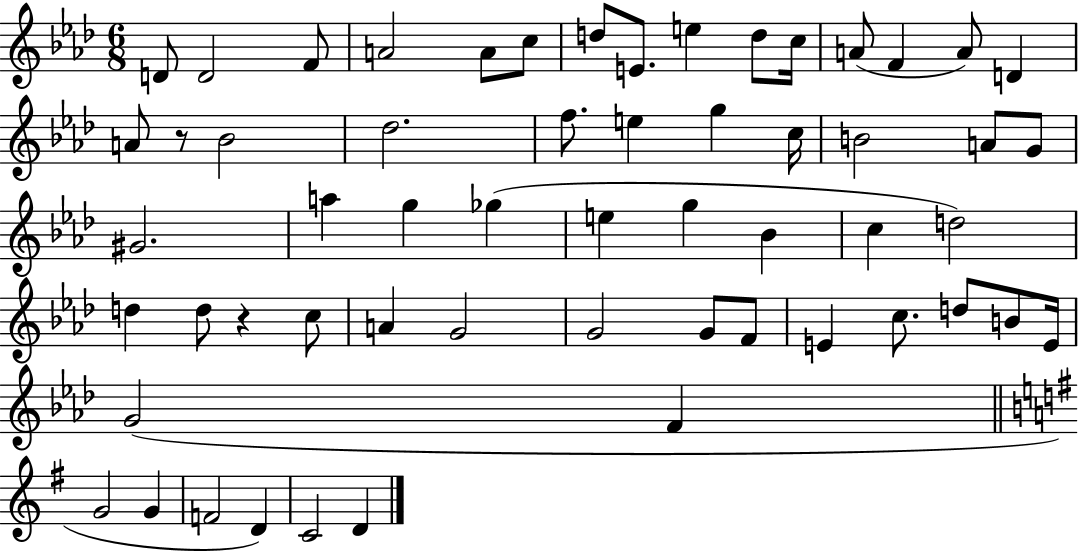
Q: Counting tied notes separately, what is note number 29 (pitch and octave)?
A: Gb5